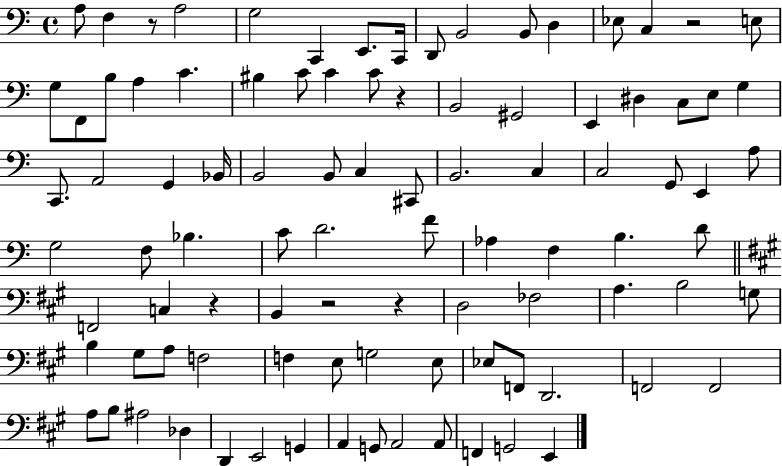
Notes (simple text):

A3/e F3/q R/e A3/h G3/h C2/q E2/e. C2/s D2/e B2/h B2/e D3/q Eb3/e C3/q R/h E3/e G3/e F2/e B3/e A3/q C4/q. B#3/q C4/e C4/q C4/e R/q B2/h G#2/h E2/q D#3/q C3/e E3/e G3/q C2/e. A2/h G2/q Bb2/s B2/h B2/e C3/q C#2/e B2/h. C3/q C3/h G2/e E2/q A3/e G3/h F3/e Bb3/q. C4/e D4/h. F4/e Ab3/q F3/q B3/q. D4/e F2/h C3/q R/q B2/q R/h R/q D3/h Fb3/h A3/q. B3/h G3/e B3/q G#3/e A3/e F3/h F3/q E3/e G3/h E3/e Eb3/e F2/e D2/h. F2/h F2/h A3/e B3/e A#3/h Db3/q D2/q E2/h G2/q A2/q G2/e A2/h A2/e F2/q G2/h E2/q